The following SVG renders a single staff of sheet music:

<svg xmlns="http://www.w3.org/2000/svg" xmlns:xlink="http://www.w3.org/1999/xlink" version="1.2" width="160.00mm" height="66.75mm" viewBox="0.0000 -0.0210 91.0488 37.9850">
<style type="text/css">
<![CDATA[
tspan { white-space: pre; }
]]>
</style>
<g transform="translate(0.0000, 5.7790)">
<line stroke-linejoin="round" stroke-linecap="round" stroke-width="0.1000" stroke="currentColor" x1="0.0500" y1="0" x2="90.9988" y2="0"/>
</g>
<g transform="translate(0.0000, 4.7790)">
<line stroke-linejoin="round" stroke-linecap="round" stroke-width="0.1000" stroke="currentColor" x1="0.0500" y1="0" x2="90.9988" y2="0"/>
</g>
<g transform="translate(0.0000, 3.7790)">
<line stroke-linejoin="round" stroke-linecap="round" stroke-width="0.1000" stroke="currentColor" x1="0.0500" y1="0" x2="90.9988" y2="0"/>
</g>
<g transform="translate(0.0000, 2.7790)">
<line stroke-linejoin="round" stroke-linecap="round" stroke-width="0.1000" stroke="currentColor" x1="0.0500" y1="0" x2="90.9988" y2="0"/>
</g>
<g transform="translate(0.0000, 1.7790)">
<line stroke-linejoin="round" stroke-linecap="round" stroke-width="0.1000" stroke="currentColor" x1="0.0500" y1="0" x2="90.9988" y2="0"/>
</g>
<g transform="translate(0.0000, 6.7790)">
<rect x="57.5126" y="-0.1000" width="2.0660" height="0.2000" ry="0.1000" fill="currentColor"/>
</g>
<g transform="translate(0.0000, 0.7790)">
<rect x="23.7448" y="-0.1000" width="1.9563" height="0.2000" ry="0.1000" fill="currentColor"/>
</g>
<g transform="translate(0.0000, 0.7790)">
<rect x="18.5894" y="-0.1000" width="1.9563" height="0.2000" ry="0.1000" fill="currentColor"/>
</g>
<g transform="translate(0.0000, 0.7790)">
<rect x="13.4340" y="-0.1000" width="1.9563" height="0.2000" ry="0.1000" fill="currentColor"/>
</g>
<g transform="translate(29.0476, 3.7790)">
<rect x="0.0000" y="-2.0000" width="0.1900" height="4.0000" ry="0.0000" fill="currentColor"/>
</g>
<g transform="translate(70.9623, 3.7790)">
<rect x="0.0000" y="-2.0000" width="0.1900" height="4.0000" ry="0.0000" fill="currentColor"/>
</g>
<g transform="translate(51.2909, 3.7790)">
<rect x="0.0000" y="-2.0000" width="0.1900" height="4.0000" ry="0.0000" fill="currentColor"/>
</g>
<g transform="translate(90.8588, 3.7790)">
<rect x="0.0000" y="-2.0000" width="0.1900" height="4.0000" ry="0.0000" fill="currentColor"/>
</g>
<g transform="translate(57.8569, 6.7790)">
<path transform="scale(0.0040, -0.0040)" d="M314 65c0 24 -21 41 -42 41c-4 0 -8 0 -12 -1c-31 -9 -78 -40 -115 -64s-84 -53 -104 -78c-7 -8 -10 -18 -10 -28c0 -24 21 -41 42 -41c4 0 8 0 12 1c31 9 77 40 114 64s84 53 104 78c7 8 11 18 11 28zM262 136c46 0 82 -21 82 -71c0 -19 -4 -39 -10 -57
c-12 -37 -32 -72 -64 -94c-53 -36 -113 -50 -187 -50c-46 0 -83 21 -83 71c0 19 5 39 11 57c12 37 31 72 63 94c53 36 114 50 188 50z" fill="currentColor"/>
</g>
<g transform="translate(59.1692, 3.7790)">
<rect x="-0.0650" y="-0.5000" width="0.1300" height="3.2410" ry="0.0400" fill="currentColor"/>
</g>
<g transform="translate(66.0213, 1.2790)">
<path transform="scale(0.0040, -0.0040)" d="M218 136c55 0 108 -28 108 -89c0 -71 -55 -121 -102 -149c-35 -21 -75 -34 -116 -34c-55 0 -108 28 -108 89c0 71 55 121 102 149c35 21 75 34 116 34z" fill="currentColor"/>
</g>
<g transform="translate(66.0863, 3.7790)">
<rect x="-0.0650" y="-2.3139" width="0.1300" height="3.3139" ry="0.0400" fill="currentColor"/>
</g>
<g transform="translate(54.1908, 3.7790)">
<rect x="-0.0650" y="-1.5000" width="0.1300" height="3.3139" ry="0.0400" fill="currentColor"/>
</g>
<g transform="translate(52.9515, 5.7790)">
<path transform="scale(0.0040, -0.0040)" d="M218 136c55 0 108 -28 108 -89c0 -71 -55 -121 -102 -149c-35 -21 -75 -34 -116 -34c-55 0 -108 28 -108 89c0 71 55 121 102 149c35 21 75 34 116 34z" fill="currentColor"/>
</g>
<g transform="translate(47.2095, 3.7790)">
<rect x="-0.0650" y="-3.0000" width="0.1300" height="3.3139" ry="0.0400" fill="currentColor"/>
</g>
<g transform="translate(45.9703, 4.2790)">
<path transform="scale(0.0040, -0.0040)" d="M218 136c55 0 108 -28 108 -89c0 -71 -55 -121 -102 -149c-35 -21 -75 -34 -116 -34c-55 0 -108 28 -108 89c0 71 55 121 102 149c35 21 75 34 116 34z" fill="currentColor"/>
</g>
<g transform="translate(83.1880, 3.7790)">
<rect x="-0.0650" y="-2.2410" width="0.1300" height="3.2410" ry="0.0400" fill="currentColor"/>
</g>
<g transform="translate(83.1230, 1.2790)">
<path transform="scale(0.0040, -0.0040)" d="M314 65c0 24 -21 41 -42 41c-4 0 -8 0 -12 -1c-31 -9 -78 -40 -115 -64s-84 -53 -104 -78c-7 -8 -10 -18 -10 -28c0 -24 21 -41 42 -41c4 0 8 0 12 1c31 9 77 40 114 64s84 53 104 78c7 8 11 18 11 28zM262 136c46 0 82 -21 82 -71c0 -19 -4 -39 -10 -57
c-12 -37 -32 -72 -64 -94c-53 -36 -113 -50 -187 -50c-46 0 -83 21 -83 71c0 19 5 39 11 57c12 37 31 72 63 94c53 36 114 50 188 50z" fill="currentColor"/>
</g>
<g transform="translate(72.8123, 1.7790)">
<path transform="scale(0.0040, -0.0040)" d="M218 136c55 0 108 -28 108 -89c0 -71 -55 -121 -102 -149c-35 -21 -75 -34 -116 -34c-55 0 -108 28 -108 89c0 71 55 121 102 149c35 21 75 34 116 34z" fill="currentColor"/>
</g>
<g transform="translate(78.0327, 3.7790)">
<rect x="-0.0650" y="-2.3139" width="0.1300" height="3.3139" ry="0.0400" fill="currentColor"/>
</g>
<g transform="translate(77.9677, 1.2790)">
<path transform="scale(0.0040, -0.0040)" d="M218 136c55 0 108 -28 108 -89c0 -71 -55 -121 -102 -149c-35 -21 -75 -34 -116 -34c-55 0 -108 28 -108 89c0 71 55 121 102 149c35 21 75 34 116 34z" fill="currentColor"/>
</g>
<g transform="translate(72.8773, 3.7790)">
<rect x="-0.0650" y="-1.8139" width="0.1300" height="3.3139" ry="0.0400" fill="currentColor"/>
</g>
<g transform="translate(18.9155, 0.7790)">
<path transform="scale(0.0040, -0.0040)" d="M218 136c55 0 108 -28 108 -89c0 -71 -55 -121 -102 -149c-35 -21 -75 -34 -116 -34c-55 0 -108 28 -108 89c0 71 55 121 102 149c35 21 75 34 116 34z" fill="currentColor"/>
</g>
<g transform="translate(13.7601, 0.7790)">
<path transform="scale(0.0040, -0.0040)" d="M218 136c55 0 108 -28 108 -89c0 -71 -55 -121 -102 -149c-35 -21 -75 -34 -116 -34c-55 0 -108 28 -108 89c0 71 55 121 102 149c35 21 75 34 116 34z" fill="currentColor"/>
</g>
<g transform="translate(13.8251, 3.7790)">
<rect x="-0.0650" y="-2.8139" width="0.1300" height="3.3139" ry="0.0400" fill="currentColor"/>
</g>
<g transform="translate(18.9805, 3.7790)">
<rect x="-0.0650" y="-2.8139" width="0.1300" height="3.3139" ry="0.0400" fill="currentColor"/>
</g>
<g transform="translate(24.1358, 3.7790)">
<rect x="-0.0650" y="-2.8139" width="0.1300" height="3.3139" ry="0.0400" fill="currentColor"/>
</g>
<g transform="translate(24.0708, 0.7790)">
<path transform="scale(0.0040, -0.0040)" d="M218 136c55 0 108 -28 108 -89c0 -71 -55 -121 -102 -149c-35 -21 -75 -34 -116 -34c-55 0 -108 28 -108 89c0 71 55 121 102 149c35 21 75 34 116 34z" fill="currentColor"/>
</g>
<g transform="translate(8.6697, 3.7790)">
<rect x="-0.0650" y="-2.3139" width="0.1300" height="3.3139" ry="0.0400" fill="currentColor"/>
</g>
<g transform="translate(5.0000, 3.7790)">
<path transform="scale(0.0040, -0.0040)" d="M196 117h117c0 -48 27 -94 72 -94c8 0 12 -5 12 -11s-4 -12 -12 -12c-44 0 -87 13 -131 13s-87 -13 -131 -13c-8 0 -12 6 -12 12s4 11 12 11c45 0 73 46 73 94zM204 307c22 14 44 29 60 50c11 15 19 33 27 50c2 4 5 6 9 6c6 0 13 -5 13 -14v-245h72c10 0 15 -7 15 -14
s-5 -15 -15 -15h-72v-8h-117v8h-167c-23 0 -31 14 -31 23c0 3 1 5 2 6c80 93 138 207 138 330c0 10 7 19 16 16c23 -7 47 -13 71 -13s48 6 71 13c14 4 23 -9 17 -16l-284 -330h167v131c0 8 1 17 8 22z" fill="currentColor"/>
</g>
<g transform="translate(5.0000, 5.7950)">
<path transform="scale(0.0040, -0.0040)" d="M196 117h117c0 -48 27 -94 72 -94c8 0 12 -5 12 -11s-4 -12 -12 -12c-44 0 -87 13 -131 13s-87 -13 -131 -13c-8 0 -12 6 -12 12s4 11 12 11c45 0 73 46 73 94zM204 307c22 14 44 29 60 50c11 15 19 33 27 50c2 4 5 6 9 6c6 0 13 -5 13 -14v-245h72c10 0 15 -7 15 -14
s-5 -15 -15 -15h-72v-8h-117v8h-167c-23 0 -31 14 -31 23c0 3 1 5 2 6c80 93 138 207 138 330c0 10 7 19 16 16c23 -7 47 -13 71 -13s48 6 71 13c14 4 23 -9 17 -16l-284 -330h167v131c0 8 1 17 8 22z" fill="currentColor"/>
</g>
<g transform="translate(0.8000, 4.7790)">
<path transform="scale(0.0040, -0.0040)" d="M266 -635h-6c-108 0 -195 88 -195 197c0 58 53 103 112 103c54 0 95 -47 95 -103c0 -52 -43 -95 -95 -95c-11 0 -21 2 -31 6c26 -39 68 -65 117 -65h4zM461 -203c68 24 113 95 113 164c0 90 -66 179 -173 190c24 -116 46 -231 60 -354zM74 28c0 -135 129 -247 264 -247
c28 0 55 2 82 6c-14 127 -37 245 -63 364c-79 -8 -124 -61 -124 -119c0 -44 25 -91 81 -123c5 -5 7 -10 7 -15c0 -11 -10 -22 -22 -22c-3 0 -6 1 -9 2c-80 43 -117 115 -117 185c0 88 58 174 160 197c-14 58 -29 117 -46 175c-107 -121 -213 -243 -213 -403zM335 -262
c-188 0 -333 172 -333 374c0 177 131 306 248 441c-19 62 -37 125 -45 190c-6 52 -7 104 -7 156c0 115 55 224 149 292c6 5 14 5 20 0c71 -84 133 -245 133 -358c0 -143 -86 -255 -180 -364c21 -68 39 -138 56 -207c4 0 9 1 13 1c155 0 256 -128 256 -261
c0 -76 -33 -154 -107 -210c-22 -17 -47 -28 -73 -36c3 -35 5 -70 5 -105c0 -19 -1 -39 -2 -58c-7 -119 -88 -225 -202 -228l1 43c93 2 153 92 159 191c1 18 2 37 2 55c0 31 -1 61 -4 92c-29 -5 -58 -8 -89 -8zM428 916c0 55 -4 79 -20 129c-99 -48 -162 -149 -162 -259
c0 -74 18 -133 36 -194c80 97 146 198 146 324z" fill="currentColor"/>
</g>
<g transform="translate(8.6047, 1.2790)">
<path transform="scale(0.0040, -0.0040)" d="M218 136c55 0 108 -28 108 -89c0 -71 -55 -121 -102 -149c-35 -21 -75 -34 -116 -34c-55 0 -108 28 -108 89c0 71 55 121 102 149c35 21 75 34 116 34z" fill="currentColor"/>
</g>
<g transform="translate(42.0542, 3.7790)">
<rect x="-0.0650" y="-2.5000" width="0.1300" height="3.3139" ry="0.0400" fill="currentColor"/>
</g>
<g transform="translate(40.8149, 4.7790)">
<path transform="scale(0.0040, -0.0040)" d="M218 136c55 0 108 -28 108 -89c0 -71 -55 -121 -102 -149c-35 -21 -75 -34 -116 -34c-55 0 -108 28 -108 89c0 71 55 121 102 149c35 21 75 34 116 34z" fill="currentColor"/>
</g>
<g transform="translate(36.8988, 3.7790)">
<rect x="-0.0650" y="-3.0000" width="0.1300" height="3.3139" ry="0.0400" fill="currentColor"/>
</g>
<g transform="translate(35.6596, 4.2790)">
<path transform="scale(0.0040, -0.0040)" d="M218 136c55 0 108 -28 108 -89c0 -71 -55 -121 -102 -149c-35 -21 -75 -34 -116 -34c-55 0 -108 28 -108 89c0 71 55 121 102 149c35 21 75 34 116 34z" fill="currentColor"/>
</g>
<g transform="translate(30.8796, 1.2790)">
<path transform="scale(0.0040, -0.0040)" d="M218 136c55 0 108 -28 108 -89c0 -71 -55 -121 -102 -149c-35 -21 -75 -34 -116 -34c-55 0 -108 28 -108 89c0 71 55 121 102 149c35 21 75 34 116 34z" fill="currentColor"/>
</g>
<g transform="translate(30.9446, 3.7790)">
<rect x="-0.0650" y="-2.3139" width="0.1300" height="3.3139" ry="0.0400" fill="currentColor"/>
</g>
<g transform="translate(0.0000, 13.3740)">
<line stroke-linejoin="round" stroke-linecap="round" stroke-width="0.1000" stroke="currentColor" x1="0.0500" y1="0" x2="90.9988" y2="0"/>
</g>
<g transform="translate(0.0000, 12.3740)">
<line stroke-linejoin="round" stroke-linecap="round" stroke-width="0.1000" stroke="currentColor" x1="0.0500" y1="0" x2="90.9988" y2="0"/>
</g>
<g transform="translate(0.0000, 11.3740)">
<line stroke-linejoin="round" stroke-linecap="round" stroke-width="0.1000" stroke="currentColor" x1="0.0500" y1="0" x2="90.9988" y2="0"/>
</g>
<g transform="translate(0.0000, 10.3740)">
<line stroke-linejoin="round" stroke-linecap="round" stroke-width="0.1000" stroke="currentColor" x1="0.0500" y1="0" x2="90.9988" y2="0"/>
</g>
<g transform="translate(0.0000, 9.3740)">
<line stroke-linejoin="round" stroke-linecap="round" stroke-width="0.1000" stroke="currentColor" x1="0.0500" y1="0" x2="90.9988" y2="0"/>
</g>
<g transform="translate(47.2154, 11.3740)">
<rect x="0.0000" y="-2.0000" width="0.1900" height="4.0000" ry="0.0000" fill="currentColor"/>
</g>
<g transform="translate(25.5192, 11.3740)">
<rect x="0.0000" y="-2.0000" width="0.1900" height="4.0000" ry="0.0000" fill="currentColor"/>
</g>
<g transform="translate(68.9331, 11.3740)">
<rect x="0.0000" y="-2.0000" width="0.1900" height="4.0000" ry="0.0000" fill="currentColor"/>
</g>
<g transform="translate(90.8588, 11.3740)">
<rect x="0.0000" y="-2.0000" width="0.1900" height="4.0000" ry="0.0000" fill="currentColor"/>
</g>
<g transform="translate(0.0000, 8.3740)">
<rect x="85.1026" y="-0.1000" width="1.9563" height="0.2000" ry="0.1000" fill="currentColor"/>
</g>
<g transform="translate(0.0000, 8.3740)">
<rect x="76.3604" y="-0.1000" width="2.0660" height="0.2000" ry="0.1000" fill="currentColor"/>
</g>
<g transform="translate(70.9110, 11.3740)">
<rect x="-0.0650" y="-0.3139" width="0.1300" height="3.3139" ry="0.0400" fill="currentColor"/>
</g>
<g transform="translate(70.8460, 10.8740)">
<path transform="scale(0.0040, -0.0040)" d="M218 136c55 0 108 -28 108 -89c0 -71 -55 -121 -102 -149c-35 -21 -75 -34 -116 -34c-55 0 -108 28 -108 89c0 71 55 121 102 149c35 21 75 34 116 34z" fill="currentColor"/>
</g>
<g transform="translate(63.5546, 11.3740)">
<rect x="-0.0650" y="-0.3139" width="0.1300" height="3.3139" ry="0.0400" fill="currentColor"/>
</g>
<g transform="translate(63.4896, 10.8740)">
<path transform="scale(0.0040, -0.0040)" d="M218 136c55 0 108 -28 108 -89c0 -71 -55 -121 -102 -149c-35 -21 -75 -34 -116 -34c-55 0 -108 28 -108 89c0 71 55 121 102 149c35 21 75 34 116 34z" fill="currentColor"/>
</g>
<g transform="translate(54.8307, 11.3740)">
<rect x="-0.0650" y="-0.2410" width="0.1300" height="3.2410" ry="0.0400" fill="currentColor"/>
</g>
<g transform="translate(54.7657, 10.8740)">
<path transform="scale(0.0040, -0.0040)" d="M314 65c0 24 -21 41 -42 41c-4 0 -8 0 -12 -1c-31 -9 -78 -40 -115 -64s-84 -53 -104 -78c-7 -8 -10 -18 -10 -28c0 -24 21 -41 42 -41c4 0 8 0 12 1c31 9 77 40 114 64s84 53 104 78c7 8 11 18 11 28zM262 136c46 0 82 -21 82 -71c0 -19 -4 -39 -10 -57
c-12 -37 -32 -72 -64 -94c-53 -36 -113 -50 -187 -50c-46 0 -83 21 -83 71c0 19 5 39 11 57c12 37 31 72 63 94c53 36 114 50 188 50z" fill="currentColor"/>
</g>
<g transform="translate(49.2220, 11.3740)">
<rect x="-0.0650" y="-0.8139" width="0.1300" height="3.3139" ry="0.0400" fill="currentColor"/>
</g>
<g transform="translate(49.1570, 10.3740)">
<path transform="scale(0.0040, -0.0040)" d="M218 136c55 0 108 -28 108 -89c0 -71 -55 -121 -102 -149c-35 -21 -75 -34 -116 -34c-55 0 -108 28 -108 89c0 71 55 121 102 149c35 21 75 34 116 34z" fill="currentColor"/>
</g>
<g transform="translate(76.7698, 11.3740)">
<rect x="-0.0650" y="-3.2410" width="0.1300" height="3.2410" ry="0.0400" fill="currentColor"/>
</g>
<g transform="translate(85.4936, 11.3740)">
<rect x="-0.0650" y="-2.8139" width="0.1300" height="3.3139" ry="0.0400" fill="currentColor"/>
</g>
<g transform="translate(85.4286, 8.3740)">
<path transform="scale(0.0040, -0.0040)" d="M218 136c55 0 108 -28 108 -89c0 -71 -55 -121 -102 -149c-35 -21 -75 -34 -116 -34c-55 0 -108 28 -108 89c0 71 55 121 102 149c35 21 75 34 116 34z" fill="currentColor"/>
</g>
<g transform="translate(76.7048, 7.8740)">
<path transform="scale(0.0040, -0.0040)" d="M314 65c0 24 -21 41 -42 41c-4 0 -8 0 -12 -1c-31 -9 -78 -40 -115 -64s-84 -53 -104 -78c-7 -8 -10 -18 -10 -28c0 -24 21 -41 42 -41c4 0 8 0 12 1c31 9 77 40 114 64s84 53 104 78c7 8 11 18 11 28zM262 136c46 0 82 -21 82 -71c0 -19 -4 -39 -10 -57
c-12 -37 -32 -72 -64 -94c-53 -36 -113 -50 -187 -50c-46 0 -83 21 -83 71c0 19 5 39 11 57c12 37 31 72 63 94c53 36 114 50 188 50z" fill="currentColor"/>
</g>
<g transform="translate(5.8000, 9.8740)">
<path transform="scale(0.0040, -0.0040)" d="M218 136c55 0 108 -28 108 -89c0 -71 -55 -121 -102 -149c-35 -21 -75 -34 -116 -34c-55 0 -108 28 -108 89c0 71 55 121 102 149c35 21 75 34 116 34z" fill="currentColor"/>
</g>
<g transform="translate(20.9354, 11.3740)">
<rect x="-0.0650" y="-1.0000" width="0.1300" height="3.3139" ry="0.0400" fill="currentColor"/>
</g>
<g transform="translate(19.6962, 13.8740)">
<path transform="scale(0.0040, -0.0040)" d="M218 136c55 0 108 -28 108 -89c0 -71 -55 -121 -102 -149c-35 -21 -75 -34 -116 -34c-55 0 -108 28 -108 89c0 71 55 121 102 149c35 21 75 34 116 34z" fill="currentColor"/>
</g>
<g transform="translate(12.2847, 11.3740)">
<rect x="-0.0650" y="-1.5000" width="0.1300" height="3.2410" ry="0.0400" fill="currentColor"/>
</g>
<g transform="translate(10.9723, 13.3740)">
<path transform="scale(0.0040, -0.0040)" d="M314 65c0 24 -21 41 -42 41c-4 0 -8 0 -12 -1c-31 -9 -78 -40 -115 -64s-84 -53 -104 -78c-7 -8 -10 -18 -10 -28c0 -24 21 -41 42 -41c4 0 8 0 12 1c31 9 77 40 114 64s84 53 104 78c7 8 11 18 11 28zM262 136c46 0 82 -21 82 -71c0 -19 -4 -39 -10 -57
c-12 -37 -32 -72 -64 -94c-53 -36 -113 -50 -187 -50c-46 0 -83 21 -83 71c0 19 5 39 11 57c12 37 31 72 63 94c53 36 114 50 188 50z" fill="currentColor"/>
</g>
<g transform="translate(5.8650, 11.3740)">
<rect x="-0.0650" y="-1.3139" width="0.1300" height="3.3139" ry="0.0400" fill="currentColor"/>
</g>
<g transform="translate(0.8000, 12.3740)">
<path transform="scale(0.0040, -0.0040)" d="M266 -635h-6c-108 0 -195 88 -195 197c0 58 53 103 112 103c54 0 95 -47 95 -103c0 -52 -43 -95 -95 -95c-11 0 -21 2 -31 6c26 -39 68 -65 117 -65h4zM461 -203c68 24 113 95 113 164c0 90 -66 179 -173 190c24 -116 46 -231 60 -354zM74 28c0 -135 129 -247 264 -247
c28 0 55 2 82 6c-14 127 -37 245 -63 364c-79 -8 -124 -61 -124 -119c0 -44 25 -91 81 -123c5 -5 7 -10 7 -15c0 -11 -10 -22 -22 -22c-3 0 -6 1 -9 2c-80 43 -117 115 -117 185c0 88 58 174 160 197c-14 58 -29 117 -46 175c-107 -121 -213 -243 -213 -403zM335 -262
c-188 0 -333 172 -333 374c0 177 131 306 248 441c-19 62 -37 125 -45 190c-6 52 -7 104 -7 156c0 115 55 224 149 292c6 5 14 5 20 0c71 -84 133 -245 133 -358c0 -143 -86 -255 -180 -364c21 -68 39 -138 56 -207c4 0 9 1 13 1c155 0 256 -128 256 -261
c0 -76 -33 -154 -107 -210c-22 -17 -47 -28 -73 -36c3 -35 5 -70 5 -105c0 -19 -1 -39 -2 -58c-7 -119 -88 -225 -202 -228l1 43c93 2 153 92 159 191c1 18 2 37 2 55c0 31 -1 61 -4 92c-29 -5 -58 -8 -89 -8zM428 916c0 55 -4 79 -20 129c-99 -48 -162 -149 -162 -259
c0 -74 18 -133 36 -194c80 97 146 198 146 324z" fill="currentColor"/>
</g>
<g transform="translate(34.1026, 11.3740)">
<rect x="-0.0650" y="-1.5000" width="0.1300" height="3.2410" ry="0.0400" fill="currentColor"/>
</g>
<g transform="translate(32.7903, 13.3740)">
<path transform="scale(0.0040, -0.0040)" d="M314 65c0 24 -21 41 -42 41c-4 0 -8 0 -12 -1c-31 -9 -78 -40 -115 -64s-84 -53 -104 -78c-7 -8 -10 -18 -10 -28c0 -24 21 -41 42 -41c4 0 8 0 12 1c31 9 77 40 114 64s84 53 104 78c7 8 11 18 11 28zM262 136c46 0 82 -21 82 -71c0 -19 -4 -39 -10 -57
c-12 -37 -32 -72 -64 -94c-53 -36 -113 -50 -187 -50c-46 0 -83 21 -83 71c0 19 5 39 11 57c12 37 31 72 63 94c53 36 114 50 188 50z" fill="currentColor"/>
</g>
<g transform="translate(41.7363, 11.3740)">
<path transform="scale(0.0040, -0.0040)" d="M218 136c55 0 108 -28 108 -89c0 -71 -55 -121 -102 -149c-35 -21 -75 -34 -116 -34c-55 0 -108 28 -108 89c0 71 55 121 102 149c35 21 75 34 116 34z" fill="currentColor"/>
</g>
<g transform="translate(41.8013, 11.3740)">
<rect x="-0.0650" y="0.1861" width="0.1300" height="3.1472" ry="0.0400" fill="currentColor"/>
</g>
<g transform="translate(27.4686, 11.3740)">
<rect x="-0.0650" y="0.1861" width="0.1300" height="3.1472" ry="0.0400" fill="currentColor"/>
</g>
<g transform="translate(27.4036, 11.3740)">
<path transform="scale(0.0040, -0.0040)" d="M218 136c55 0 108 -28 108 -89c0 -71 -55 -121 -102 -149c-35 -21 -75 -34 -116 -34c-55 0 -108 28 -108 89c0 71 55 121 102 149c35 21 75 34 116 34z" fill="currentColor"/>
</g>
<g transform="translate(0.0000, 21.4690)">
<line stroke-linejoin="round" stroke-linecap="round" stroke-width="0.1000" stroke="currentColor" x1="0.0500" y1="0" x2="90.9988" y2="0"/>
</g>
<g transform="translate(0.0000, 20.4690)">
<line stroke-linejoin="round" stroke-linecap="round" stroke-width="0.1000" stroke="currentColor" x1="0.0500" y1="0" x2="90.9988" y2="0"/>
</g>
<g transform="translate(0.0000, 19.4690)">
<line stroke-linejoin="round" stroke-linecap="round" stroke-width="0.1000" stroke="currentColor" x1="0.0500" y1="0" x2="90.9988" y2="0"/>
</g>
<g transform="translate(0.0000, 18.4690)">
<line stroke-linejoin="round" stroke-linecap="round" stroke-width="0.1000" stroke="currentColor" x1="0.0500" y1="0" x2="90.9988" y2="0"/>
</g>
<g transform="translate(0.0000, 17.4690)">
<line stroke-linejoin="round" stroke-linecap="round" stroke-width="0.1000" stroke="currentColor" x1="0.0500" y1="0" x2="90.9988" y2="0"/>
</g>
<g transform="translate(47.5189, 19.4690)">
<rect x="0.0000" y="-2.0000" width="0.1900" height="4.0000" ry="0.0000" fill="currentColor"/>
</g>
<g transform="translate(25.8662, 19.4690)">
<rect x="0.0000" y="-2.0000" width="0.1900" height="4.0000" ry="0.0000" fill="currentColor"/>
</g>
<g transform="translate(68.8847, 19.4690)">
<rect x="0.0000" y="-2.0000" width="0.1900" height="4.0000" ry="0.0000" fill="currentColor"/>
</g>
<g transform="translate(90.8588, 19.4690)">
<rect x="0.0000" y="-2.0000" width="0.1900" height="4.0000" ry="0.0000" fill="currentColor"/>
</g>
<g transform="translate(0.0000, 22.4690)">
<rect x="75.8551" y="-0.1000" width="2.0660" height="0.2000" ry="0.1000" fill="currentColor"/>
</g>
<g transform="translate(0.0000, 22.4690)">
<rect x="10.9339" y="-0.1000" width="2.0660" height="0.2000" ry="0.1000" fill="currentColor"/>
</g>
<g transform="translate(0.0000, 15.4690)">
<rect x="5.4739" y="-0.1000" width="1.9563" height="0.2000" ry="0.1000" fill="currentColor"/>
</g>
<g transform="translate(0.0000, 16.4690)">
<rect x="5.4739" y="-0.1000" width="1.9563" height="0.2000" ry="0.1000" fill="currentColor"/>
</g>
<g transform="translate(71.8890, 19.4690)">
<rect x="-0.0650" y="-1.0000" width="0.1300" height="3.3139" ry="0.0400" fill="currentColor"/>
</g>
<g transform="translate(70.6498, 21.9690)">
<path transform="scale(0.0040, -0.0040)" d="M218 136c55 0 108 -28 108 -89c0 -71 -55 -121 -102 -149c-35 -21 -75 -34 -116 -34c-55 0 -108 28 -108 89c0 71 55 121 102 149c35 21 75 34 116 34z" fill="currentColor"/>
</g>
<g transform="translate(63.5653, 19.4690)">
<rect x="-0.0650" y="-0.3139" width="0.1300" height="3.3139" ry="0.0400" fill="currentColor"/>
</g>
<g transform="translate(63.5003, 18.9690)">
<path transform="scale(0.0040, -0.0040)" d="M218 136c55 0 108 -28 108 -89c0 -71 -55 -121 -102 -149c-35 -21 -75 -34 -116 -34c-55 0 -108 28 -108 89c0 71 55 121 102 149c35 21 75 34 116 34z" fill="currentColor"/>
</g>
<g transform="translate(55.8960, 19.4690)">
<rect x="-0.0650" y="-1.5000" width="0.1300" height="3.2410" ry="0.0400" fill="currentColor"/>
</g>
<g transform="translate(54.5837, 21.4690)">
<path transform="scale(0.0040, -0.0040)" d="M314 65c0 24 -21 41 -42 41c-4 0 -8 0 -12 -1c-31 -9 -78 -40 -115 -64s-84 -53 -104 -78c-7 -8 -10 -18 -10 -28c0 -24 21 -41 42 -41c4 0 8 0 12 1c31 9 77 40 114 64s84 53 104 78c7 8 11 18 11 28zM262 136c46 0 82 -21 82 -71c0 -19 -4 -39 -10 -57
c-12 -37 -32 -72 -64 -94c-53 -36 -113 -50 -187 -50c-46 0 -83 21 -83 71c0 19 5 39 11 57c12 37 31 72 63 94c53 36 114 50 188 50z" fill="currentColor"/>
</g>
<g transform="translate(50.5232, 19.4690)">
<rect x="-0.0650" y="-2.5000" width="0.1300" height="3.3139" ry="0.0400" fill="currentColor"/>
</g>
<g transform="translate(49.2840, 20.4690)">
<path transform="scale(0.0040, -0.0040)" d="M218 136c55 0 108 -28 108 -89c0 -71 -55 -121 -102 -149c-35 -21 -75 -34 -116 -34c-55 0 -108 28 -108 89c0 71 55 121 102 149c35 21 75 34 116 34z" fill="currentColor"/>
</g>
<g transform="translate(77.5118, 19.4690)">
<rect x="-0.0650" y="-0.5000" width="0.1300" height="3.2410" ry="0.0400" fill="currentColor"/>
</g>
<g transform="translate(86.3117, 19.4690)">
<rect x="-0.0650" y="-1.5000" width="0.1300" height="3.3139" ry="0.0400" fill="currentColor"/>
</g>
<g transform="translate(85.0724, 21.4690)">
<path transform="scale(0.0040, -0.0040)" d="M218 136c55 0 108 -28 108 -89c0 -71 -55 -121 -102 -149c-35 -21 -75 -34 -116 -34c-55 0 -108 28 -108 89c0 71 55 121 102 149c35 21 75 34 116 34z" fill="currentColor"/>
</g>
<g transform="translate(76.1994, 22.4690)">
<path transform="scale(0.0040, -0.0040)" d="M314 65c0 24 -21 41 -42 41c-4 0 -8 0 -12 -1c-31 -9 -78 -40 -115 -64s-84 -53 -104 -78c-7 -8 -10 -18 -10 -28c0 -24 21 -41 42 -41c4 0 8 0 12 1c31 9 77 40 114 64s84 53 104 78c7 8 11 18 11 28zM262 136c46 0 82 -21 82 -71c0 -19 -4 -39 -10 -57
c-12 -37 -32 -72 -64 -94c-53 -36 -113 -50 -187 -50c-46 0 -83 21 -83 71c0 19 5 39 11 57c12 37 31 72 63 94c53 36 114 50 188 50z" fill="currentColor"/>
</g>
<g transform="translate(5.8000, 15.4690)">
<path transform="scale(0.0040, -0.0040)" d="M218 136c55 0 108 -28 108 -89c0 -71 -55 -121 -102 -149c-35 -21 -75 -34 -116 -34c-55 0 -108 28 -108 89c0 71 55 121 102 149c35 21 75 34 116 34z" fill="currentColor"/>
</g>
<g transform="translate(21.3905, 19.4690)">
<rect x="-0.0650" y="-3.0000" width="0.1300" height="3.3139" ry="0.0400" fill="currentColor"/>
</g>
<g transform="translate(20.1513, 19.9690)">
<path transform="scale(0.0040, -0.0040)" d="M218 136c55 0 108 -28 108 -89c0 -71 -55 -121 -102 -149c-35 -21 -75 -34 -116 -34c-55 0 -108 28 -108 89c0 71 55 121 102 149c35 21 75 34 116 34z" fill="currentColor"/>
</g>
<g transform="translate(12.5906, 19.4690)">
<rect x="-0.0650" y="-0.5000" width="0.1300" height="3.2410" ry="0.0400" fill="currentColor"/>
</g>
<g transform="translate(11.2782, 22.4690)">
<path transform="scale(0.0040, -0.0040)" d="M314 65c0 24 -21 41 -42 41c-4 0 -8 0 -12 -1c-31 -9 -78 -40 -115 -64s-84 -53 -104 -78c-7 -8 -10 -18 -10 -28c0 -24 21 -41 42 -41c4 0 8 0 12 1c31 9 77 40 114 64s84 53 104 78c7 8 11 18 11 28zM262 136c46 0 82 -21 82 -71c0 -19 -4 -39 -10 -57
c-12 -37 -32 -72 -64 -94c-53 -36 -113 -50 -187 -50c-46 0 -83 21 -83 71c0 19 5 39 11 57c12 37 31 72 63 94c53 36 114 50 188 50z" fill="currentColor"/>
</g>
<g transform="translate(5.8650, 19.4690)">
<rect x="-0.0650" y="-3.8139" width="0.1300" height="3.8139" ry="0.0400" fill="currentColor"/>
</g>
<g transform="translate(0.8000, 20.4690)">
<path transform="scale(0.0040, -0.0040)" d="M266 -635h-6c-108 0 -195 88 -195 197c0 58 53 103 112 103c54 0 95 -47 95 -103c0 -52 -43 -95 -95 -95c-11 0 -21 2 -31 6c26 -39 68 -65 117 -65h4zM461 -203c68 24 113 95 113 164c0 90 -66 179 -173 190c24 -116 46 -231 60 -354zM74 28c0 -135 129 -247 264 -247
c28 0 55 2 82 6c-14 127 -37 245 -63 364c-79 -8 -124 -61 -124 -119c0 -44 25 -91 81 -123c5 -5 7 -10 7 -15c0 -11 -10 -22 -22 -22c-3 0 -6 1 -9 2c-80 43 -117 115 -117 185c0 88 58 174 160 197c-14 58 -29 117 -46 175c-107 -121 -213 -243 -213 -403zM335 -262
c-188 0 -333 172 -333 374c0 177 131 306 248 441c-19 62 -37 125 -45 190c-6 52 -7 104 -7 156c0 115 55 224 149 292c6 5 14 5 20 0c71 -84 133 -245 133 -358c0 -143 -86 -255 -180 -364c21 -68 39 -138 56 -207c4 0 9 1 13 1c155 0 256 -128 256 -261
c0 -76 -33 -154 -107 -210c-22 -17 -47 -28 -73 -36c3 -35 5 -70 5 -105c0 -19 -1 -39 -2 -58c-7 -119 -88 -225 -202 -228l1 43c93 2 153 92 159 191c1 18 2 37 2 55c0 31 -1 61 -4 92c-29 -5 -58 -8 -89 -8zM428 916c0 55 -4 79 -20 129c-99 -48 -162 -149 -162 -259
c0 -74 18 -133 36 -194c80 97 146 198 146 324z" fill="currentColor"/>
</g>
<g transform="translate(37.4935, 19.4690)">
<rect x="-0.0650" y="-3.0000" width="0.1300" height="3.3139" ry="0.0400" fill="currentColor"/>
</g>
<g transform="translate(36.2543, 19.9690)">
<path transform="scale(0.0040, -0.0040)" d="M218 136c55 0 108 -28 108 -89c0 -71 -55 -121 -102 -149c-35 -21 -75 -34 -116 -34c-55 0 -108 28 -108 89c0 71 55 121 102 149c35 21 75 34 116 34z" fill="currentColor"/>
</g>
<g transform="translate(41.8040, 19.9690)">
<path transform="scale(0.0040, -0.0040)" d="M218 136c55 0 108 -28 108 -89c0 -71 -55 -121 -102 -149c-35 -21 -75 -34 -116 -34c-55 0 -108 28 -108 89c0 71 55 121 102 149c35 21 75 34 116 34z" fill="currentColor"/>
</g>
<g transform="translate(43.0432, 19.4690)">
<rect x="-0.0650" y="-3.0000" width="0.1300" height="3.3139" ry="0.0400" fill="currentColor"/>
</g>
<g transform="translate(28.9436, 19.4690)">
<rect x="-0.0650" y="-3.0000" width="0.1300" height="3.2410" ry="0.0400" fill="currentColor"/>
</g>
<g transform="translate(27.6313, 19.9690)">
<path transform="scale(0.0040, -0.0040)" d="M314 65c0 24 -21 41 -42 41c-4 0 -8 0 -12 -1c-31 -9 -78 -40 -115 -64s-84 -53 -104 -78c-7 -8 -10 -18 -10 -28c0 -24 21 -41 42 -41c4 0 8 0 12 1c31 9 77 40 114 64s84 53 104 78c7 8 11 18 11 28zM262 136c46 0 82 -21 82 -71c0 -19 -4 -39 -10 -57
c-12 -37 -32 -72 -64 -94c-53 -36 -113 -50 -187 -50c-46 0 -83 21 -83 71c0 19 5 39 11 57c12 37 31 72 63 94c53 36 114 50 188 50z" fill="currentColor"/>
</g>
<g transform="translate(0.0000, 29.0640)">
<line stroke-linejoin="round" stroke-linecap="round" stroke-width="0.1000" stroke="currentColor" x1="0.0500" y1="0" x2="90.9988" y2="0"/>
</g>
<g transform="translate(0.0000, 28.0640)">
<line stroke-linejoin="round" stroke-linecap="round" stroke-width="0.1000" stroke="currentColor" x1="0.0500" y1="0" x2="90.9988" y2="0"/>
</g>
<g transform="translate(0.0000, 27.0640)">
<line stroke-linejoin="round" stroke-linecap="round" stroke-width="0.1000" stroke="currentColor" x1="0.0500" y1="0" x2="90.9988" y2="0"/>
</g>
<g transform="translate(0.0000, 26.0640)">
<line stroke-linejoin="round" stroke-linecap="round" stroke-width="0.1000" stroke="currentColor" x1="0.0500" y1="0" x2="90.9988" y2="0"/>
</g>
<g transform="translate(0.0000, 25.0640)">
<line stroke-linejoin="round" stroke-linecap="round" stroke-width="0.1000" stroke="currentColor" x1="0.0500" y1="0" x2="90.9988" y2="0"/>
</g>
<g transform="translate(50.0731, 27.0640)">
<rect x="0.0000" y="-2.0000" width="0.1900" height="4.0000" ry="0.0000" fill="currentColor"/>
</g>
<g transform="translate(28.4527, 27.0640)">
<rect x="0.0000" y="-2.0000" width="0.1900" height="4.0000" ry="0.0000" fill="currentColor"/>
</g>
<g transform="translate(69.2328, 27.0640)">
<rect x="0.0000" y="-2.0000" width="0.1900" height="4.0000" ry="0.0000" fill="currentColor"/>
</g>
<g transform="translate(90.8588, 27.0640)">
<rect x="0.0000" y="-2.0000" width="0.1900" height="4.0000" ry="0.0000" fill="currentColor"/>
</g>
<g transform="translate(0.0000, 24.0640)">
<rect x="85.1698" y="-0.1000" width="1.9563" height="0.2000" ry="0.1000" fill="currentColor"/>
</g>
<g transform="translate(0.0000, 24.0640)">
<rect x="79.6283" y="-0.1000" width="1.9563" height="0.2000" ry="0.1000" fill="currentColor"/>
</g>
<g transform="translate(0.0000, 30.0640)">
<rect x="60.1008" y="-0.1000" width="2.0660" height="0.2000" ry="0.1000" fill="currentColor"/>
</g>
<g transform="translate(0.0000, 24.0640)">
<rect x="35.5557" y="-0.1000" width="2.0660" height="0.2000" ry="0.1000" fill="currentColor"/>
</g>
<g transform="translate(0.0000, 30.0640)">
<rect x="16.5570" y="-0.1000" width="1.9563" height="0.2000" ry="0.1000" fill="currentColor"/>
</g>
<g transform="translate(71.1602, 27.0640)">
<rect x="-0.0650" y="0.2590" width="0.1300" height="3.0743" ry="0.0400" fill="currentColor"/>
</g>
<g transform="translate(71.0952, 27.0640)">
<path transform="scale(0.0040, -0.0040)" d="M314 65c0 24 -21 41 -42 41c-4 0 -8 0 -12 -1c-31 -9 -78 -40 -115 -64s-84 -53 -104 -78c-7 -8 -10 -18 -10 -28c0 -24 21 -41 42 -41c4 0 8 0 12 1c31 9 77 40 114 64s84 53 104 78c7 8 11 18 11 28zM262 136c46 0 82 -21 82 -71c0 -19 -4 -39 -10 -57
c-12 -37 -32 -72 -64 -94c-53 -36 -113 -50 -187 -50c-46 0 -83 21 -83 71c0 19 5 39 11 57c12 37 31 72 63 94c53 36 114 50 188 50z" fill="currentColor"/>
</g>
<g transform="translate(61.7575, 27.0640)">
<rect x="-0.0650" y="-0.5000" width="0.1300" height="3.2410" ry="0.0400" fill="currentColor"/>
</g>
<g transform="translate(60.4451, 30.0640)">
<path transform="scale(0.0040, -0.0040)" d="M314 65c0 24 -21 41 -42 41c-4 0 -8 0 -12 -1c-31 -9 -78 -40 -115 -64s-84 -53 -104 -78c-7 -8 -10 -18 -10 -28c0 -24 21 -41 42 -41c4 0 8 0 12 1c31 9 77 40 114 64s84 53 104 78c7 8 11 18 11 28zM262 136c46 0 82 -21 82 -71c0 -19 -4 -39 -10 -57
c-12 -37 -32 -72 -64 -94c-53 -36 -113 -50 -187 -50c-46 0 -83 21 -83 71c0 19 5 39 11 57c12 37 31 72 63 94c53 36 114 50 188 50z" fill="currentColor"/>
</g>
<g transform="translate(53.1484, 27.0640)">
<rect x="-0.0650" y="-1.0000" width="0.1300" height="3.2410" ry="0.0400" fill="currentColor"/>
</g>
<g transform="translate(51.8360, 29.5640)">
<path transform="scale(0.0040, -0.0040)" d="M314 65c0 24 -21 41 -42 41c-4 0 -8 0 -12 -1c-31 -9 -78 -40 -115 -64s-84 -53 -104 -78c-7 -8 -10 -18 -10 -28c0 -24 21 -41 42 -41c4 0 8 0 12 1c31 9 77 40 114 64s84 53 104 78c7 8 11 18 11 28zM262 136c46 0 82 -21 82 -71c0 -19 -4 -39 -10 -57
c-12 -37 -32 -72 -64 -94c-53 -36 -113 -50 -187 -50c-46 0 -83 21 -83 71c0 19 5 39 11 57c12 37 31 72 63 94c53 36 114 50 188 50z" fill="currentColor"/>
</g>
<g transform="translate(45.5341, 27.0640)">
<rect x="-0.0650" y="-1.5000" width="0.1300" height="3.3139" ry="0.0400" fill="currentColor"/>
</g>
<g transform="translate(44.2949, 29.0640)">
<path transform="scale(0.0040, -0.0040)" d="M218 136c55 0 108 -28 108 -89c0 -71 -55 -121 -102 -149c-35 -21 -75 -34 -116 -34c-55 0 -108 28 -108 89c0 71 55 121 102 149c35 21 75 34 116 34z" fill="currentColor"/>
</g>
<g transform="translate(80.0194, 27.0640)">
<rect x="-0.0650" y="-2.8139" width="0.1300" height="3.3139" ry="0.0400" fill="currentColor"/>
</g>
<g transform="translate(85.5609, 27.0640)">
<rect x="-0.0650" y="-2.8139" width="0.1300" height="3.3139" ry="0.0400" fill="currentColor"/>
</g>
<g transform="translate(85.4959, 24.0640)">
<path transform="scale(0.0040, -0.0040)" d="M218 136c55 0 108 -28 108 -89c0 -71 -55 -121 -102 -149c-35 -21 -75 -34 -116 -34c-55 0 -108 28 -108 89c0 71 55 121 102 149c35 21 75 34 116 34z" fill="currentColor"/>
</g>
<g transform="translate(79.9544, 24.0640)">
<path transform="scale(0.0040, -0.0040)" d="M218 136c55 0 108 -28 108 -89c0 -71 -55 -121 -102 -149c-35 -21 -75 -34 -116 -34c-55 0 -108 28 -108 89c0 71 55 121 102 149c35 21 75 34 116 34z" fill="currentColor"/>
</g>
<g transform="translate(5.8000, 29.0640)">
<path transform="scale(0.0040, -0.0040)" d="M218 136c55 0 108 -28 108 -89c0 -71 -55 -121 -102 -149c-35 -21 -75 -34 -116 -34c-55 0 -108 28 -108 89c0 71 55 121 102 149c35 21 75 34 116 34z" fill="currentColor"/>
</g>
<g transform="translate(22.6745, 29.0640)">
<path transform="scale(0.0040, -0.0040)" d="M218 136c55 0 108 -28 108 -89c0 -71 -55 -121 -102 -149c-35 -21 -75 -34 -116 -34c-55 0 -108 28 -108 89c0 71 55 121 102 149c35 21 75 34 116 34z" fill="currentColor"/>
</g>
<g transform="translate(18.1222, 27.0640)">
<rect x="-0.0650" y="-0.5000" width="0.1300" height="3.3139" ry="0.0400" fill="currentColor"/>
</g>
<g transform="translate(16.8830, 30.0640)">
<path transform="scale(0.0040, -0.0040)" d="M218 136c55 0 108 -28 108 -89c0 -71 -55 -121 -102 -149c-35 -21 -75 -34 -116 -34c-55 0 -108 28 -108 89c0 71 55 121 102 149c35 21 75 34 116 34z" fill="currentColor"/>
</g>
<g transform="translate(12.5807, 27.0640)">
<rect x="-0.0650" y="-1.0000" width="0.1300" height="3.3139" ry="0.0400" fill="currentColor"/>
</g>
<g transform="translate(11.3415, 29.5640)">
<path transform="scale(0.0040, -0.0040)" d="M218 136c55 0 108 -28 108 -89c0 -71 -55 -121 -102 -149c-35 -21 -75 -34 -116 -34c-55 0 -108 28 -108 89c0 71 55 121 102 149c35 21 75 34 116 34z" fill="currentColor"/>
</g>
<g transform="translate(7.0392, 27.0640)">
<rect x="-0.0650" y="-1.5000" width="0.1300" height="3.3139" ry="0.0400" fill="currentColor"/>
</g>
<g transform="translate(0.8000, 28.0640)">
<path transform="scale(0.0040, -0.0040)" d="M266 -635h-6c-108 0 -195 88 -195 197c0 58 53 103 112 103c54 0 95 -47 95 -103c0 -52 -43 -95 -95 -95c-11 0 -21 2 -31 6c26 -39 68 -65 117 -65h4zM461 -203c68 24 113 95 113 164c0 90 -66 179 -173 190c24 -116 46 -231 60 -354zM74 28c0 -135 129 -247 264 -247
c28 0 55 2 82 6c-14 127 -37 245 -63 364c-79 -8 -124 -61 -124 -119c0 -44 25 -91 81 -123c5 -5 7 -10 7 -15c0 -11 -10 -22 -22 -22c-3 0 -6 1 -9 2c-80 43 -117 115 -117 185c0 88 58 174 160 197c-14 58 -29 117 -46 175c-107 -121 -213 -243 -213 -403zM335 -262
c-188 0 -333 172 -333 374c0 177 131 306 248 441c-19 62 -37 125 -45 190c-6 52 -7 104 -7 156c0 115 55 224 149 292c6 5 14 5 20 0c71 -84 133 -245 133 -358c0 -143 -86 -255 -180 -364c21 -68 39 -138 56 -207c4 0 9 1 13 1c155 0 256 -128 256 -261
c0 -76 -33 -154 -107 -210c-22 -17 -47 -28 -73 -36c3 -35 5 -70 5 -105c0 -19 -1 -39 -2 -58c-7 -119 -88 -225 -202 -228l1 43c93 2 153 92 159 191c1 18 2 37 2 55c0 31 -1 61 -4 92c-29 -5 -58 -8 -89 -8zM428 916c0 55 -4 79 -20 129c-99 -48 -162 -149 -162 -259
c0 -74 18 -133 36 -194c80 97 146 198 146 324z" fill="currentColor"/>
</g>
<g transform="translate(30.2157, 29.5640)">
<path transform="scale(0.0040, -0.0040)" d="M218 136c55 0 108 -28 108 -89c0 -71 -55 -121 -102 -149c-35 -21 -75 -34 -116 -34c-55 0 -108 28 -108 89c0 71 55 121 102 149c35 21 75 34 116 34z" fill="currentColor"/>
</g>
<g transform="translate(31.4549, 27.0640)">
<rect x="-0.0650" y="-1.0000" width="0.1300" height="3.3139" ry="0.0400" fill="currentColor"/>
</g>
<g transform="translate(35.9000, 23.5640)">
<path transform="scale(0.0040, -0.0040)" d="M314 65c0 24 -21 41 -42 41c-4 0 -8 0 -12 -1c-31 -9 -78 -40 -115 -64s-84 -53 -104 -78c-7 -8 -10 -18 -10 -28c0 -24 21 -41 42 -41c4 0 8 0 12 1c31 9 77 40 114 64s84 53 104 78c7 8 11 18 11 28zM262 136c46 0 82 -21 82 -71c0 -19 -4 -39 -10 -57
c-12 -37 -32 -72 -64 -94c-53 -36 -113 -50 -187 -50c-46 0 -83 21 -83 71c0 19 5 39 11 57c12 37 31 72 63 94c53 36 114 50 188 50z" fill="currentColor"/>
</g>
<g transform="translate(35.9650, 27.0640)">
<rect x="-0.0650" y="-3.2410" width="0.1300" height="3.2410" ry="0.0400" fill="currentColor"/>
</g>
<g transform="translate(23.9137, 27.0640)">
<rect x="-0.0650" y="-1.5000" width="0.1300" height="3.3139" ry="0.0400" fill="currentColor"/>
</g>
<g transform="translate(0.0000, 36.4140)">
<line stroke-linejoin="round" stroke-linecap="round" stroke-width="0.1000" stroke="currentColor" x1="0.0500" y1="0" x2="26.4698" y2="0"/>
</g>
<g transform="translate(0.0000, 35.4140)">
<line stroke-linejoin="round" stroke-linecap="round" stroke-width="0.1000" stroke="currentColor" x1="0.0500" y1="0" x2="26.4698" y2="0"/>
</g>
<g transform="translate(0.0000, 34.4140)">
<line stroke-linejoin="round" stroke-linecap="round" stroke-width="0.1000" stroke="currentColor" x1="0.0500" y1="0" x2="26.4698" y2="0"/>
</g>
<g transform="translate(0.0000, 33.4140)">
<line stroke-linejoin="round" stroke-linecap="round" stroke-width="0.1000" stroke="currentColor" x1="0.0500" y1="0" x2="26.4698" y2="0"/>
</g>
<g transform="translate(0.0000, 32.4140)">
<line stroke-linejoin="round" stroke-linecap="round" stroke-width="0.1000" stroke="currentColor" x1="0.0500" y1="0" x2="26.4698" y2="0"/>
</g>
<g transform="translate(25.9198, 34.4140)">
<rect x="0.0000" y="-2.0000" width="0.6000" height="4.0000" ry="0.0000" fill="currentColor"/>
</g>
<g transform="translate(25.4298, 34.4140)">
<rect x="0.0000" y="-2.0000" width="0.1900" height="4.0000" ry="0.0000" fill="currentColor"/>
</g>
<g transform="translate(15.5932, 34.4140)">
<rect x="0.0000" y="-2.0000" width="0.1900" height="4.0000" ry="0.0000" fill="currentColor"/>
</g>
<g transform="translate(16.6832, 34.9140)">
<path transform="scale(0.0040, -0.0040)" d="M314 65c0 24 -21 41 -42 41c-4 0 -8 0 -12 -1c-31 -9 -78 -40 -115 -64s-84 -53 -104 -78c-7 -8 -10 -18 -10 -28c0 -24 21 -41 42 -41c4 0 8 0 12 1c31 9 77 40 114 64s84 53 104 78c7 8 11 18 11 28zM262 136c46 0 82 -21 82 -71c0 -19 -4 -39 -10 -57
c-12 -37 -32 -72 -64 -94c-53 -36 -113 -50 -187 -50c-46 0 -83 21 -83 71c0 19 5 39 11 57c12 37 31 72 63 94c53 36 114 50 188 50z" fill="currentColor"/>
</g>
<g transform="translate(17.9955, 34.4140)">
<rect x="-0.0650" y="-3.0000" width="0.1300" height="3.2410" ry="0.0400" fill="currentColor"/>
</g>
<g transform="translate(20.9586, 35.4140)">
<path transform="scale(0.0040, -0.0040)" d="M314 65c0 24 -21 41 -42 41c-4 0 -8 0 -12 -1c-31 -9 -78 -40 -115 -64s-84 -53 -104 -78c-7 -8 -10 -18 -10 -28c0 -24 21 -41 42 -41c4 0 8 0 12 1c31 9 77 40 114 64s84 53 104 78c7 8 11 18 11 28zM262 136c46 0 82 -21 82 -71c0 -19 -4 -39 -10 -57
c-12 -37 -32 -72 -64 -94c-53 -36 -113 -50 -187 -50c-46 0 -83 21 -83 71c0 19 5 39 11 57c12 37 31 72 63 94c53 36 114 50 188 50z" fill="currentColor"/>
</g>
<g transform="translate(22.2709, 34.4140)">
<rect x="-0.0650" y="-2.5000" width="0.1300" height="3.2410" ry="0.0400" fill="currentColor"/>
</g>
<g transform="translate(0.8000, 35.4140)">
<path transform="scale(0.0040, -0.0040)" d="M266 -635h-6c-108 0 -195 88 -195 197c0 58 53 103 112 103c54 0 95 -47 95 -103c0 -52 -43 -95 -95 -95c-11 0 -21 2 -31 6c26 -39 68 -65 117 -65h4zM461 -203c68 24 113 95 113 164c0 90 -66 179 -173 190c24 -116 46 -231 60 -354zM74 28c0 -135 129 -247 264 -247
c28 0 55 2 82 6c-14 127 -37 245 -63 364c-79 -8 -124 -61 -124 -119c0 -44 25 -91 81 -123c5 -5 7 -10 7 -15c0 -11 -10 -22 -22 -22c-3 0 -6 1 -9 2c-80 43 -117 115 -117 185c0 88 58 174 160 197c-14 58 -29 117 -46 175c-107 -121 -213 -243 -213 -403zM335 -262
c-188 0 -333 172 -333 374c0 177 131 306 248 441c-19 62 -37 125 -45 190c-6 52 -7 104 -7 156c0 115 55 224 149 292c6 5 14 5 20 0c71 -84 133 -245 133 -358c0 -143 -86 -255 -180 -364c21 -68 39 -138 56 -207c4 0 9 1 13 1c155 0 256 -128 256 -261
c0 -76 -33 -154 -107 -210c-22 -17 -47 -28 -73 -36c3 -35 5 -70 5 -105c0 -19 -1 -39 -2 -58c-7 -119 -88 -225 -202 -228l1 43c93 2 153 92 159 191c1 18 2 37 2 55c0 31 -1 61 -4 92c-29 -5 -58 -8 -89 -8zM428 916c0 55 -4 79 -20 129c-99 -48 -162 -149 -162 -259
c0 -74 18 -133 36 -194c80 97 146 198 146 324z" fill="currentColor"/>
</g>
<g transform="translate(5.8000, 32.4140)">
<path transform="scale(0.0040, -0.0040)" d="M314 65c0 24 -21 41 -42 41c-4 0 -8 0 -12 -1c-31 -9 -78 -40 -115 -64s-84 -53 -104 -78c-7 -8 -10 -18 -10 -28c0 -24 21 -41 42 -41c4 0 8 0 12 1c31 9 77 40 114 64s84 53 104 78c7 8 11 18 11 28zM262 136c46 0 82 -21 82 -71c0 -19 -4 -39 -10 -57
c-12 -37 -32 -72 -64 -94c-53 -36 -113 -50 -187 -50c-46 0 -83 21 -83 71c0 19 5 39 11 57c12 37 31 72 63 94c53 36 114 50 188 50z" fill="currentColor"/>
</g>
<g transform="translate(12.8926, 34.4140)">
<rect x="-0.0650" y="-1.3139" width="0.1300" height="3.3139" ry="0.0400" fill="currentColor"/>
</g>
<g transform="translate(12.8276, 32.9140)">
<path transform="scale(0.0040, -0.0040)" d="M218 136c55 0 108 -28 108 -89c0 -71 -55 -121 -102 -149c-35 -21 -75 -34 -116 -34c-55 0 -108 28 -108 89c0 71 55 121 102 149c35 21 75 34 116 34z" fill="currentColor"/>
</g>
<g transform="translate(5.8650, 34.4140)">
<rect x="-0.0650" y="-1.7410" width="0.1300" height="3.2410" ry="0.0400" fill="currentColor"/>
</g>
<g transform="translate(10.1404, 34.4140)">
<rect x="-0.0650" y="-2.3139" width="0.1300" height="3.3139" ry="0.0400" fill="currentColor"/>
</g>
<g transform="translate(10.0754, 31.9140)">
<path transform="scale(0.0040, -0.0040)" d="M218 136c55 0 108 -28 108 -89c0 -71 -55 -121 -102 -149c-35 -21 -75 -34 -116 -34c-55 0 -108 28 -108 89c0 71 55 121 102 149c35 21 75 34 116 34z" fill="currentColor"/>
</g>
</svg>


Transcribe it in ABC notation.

X:1
T:
M:4/4
L:1/8
K:C
g2 a2 a2 a2 | g2 A2 G2 A2 | E2 C4 g2 | f2 g2 g4 |
e2 E4 D2 | B2 E4 B2 | d2 c4 c2 | c2 b4 a2 |
c'2 C4 A2 | A4 A2 A2 | G2 E4 c2 | D2 C4 E2 |
E2 D2 C2 E2 | D2 b4 E2 | D4 C4 | B4 a2 a2 |
f4 g2 e2 | A4 G4 |]